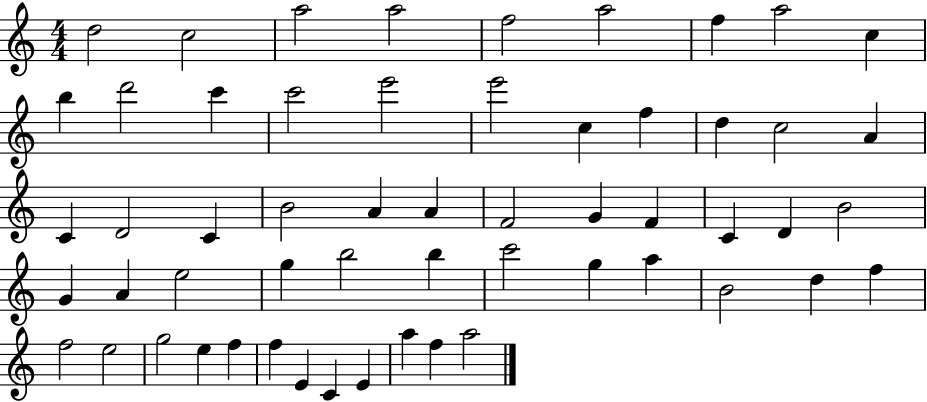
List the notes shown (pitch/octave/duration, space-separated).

D5/h C5/h A5/h A5/h F5/h A5/h F5/q A5/h C5/q B5/q D6/h C6/q C6/h E6/h E6/h C5/q F5/q D5/q C5/h A4/q C4/q D4/h C4/q B4/h A4/q A4/q F4/h G4/q F4/q C4/q D4/q B4/h G4/q A4/q E5/h G5/q B5/h B5/q C6/h G5/q A5/q B4/h D5/q F5/q F5/h E5/h G5/h E5/q F5/q F5/q E4/q C4/q E4/q A5/q F5/q A5/h